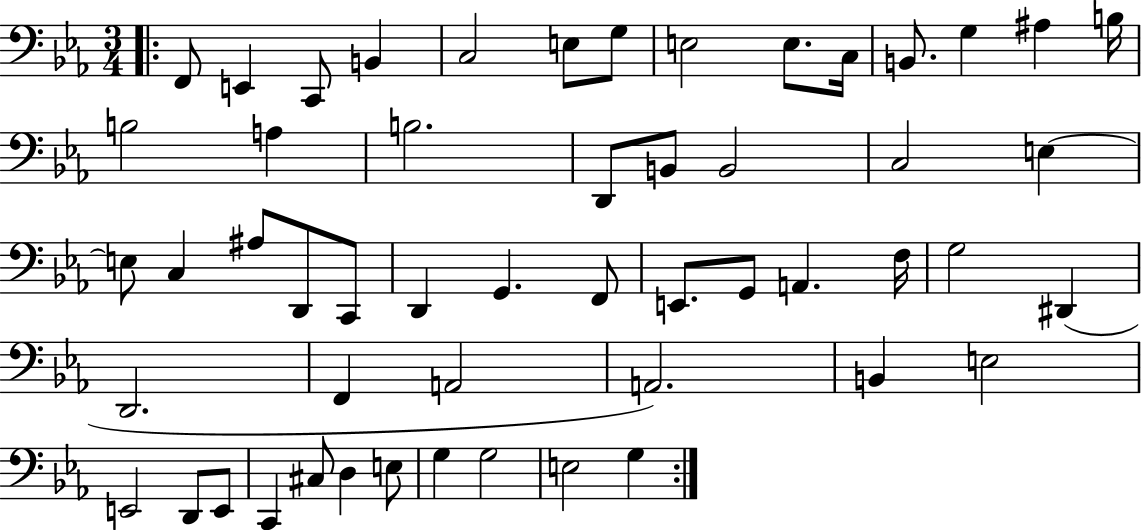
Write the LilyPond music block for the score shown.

{
  \clef bass
  \numericTimeSignature
  \time 3/4
  \key ees \major
  \repeat volta 2 { \bar ".|:" f,8 e,4 c,8 b,4 | c2 e8 g8 | e2 e8. c16 | b,8. g4 ais4 b16 | \break b2 a4 | b2. | d,8 b,8 b,2 | c2 e4~ | \break e8 c4 ais8 d,8 c,8 | d,4 g,4. f,8 | e,8. g,8 a,4. f16 | g2 dis,4( | \break d,2. | f,4 a,2 | a,2.) | b,4 e2 | \break e,2 d,8 e,8 | c,4 cis8 d4 e8 | g4 g2 | e2 g4 | \break }
}